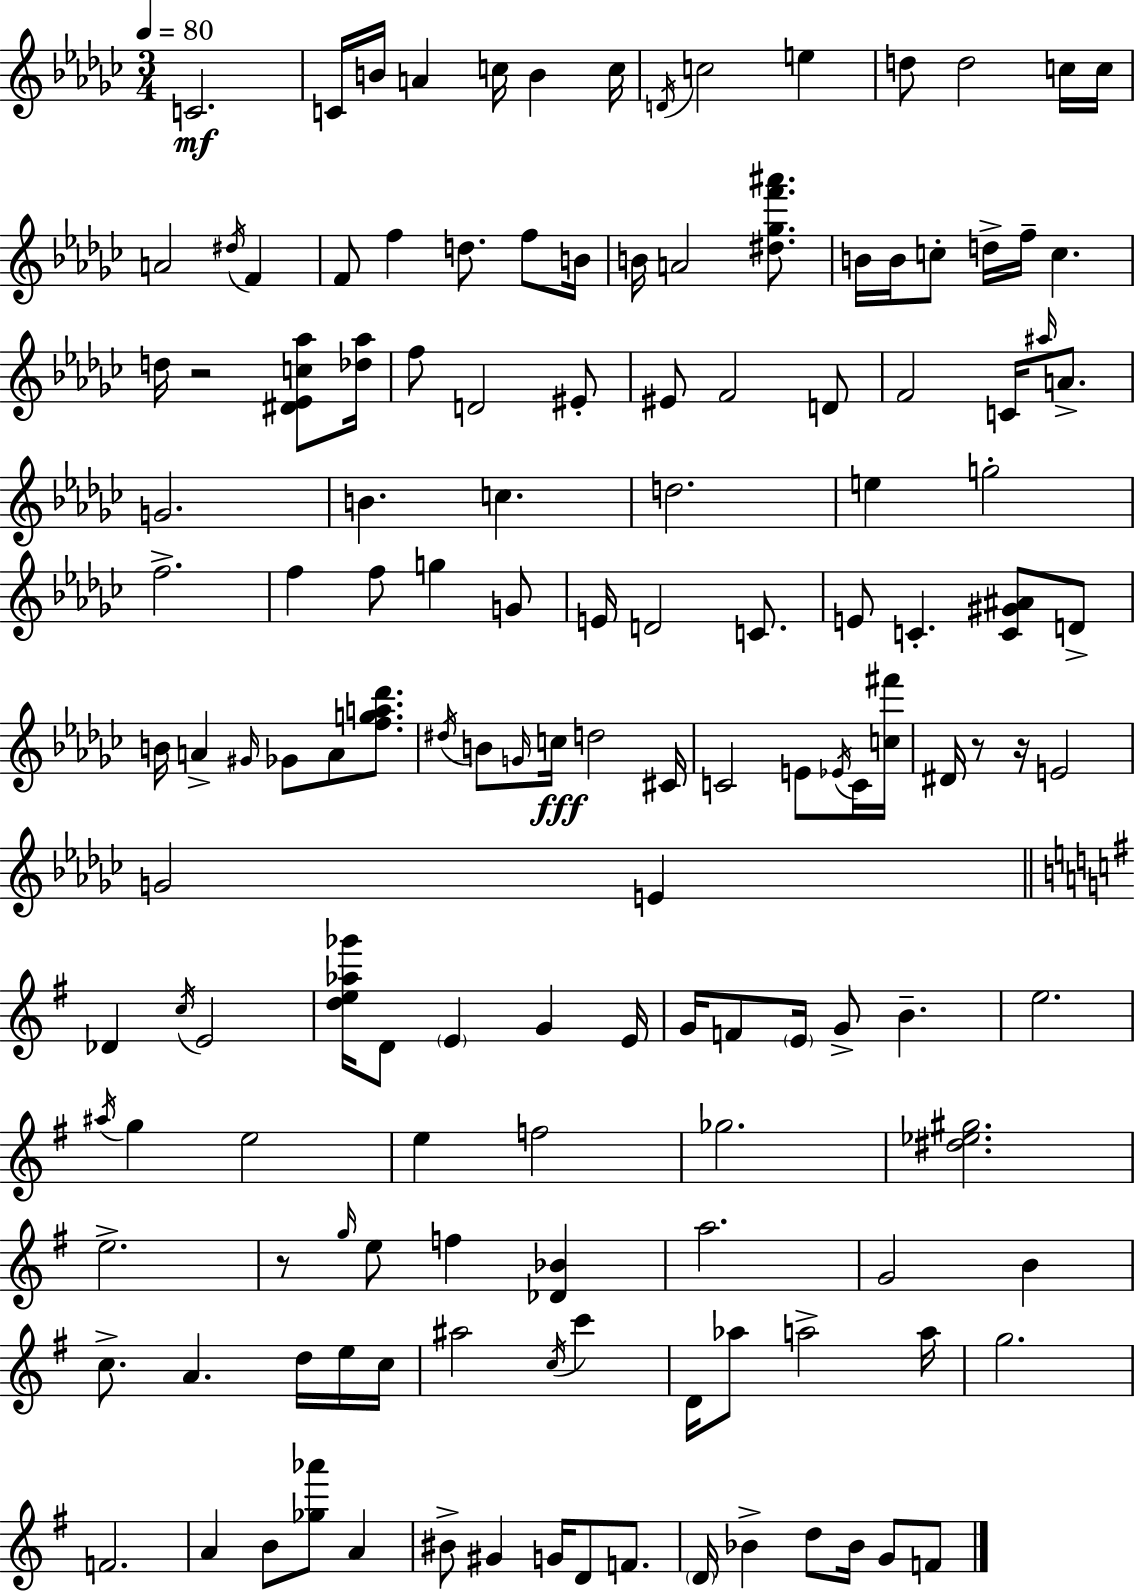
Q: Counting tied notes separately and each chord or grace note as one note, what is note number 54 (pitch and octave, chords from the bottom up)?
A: G5